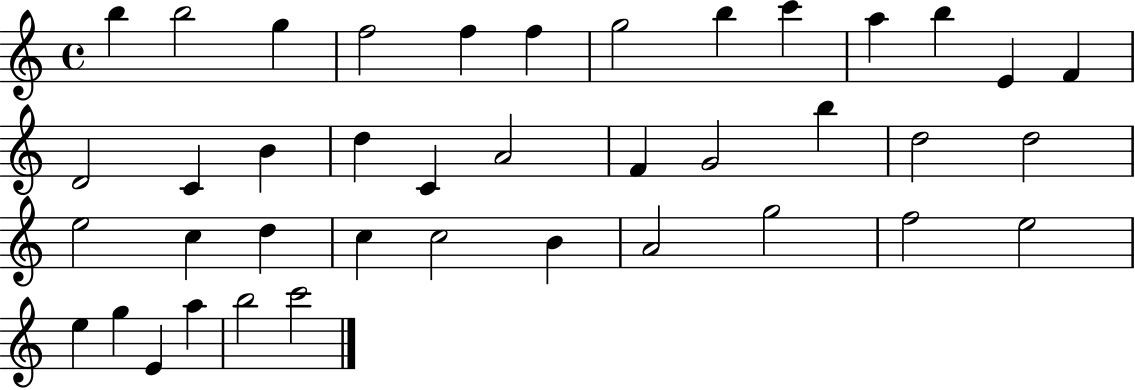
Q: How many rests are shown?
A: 0